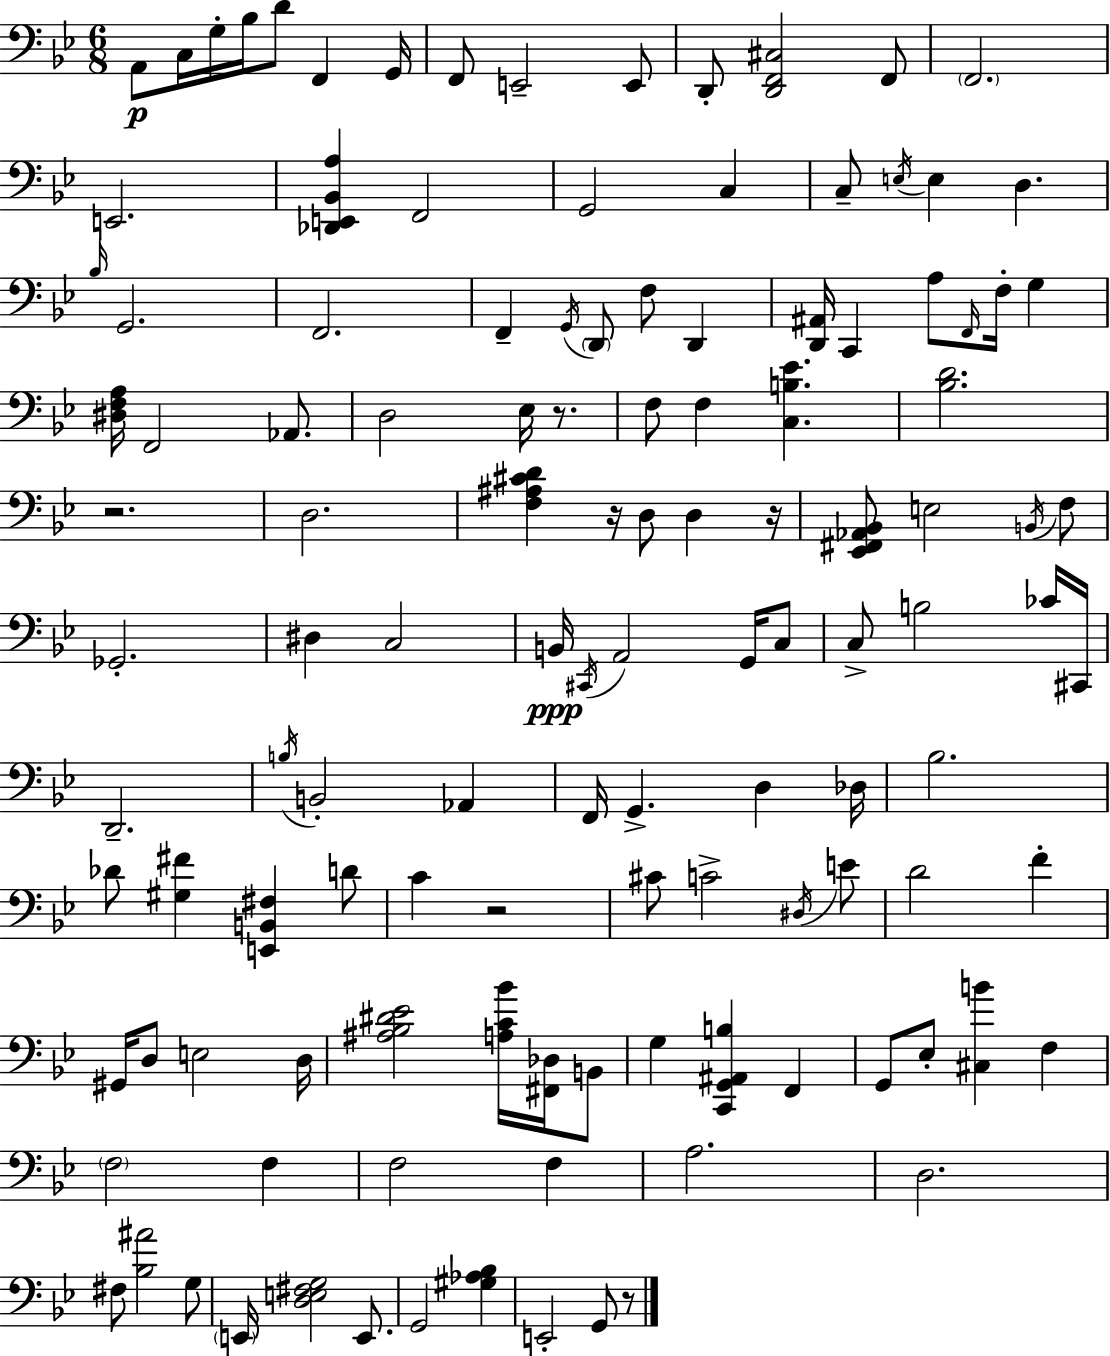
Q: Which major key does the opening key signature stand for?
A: Bb major